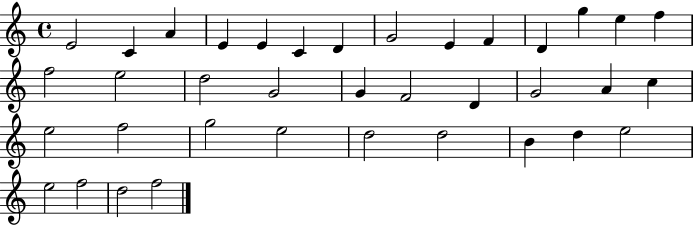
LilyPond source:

{
  \clef treble
  \time 4/4
  \defaultTimeSignature
  \key c \major
  e'2 c'4 a'4 | e'4 e'4 c'4 d'4 | g'2 e'4 f'4 | d'4 g''4 e''4 f''4 | \break f''2 e''2 | d''2 g'2 | g'4 f'2 d'4 | g'2 a'4 c''4 | \break e''2 f''2 | g''2 e''2 | d''2 d''2 | b'4 d''4 e''2 | \break e''2 f''2 | d''2 f''2 | \bar "|."
}